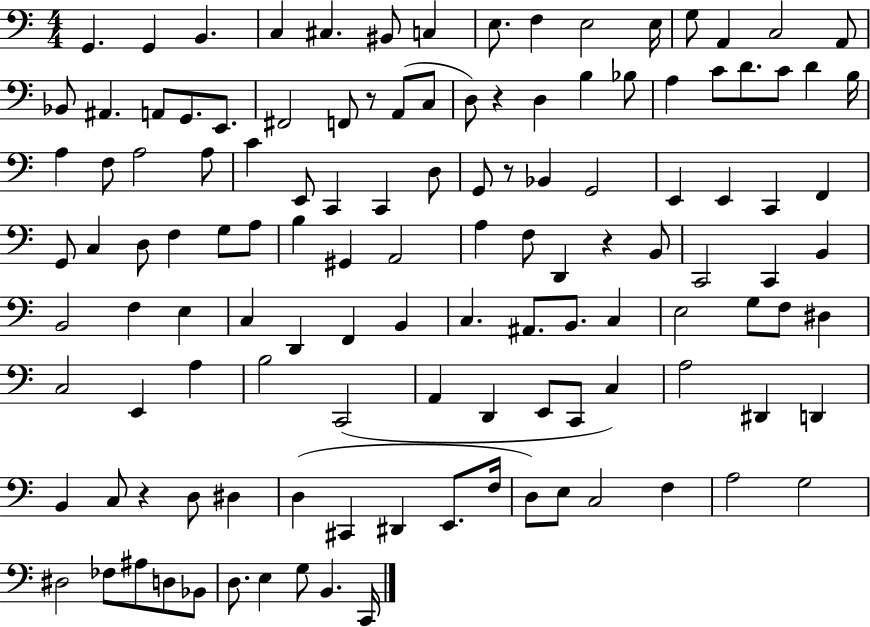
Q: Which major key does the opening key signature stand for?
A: C major